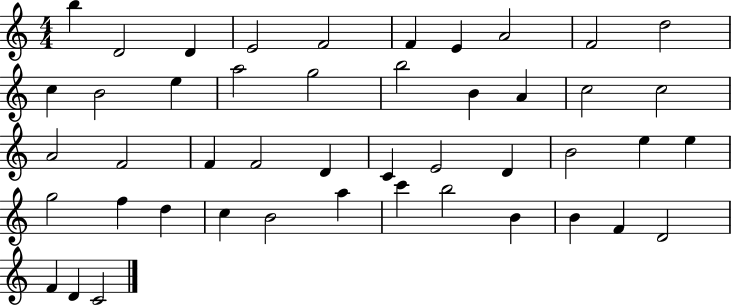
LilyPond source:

{
  \clef treble
  \numericTimeSignature
  \time 4/4
  \key c \major
  b''4 d'2 d'4 | e'2 f'2 | f'4 e'4 a'2 | f'2 d''2 | \break c''4 b'2 e''4 | a''2 g''2 | b''2 b'4 a'4 | c''2 c''2 | \break a'2 f'2 | f'4 f'2 d'4 | c'4 e'2 d'4 | b'2 e''4 e''4 | \break g''2 f''4 d''4 | c''4 b'2 a''4 | c'''4 b''2 b'4 | b'4 f'4 d'2 | \break f'4 d'4 c'2 | \bar "|."
}